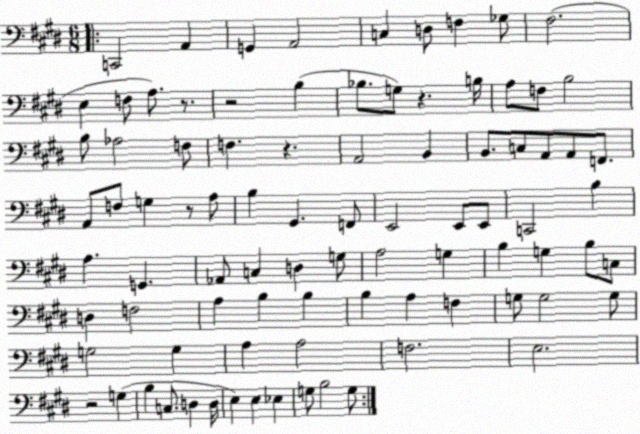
X:1
T:
M:6/8
L:1/8
K:E clef=bass
|: =C,,4 A,,2 | =G,,2 A,,4 | =C,2 =D, =F,2 _G, | (F,6 |
E,2 =F, A,3/2) z3/2 | z4 (B,2 | _B,3/2 =G,) z3 =B,/2 | A, =F, B,4 |
B, _A,4 =F, | =F,3 z3 | A,,4 B,,2 | B,,3/2 =C, A,, A,, =F,,3/2 |
A,, =F, =G,2 z A, | B,2 G,,3 =F,, | E,,4 E,, E,, | =C,,4 B,2 |
A,3 =G,,3 | _A,, =C,2 =D,2 =G, | A,4 =G,2 | B,2 =G,2 B, =C, |
=D,2 =F,4 | A,2 B,2 B,2 | B,2 A,2 =F,2 | =G, =G,4 =G, |
=G,4 =G,2 | A,2 A,4 | =F,6 | E,6 |
z4 (=G,2 | B,2 =C,3/2 =D,2 =D,/2 | E,2) E,2 _E,2 | =G, B,4 =G, :|